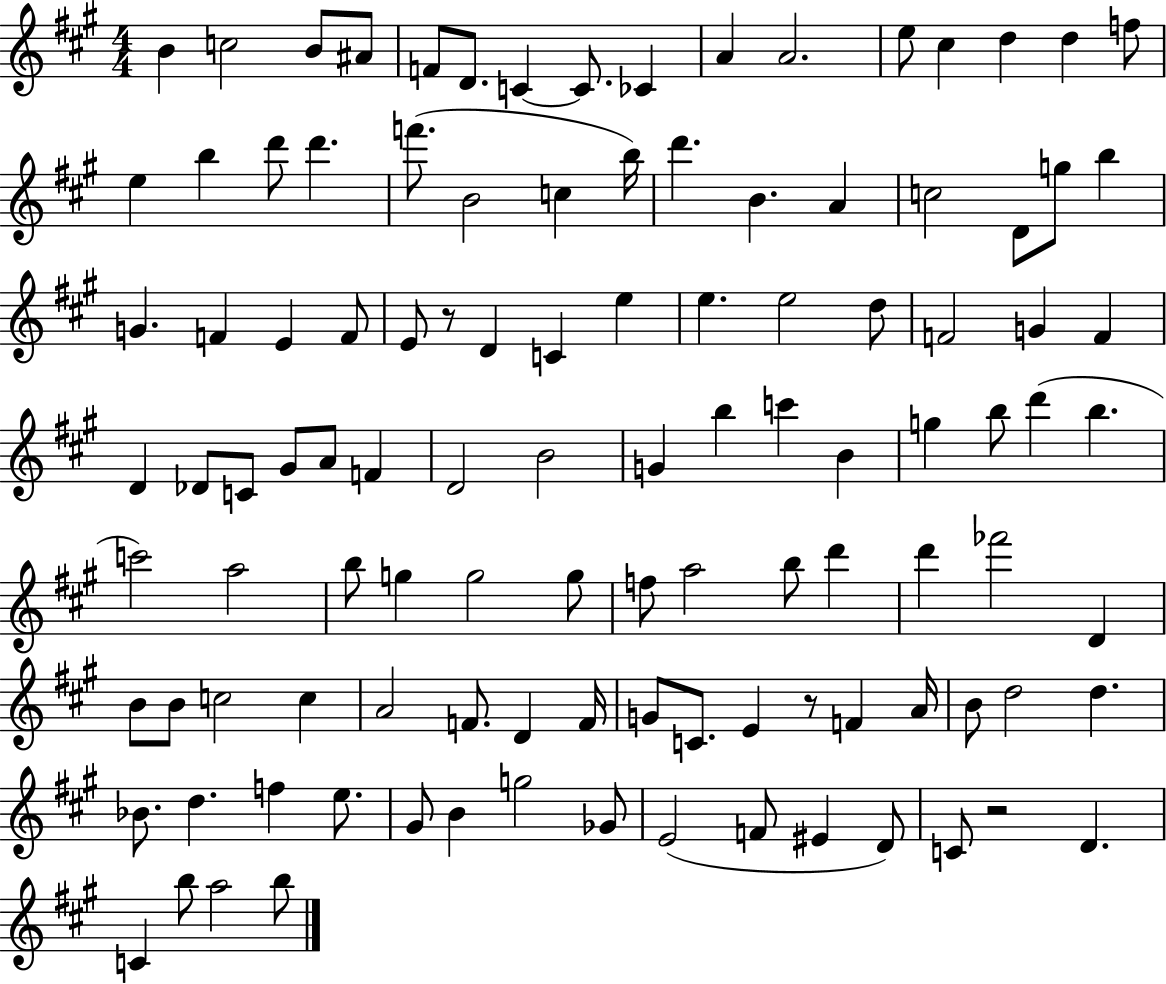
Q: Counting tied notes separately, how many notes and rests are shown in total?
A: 111